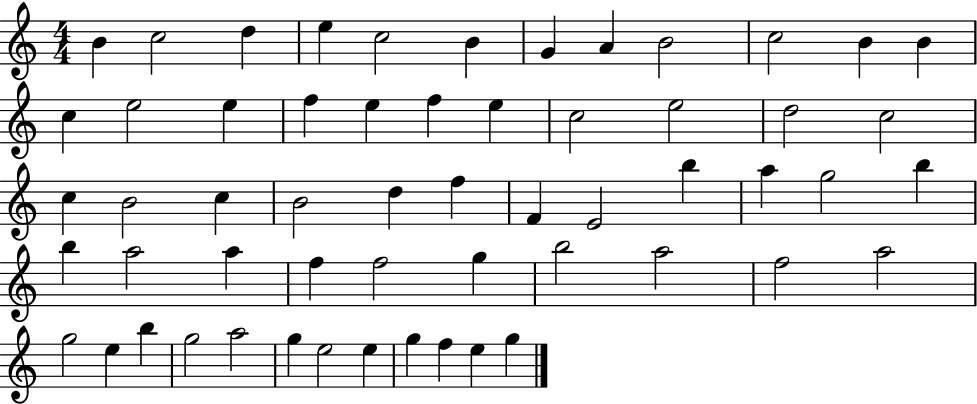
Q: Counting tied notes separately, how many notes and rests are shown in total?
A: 57